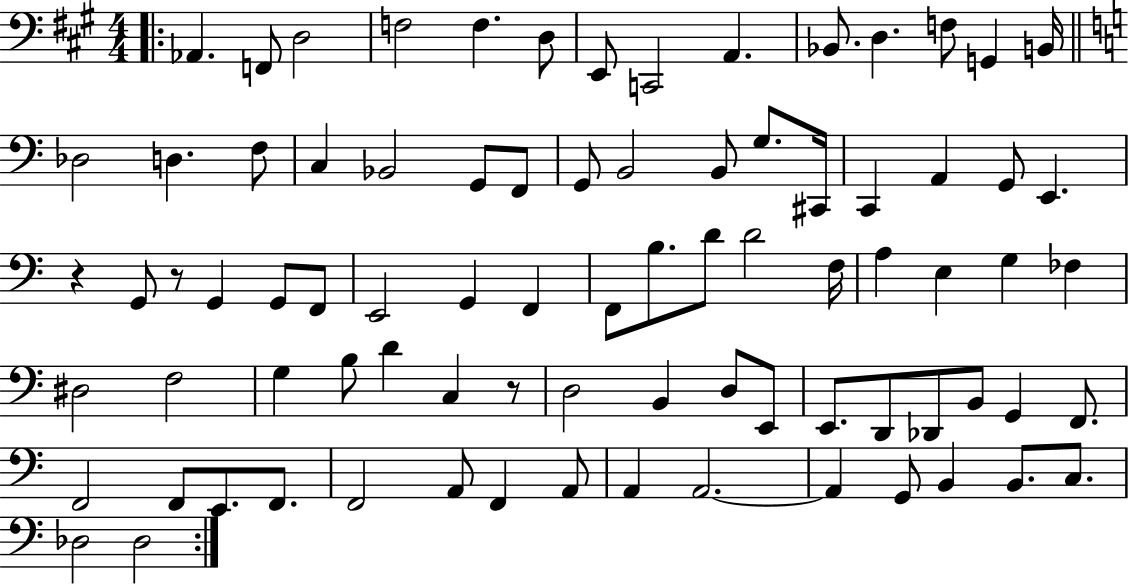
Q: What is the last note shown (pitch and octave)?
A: Db3